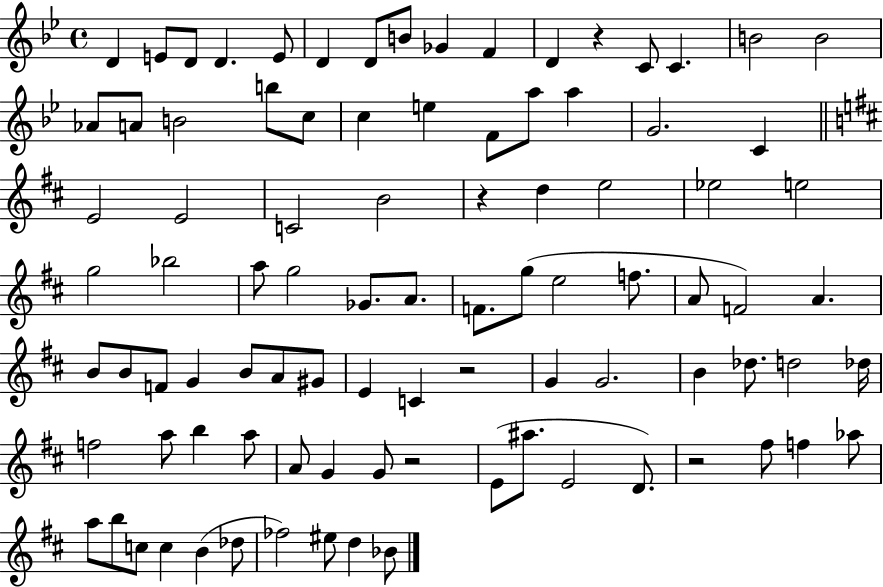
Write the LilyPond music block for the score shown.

{
  \clef treble
  \time 4/4
  \defaultTimeSignature
  \key bes \major
  d'4 e'8 d'8 d'4. e'8 | d'4 d'8 b'8 ges'4 f'4 | d'4 r4 c'8 c'4. | b'2 b'2 | \break aes'8 a'8 b'2 b''8 c''8 | c''4 e''4 f'8 a''8 a''4 | g'2. c'4 | \bar "||" \break \key b \minor e'2 e'2 | c'2 b'2 | r4 d''4 e''2 | ees''2 e''2 | \break g''2 bes''2 | a''8 g''2 ges'8. a'8. | f'8. g''8( e''2 f''8. | a'8 f'2) a'4. | \break b'8 b'8 f'8 g'4 b'8 a'8 gis'8 | e'4 c'4 r2 | g'4 g'2. | b'4 des''8. d''2 des''16 | \break f''2 a''8 b''4 a''8 | a'8 g'4 g'8 r2 | e'8( ais''8. e'2 d'8.) | r2 fis''8 f''4 aes''8 | \break a''8 b''8 c''8 c''4 b'4( des''8 | fes''2) eis''8 d''4 bes'8 | \bar "|."
}